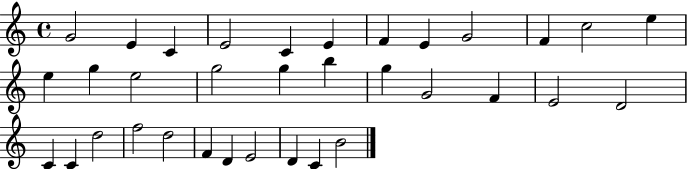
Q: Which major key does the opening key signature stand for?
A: C major